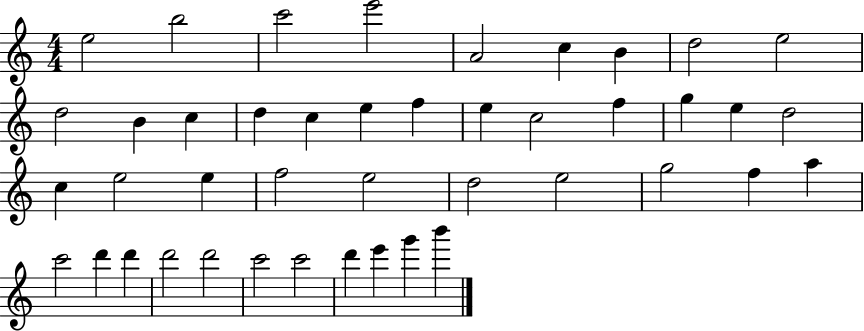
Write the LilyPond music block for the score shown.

{
  \clef treble
  \numericTimeSignature
  \time 4/4
  \key c \major
  e''2 b''2 | c'''2 e'''2 | a'2 c''4 b'4 | d''2 e''2 | \break d''2 b'4 c''4 | d''4 c''4 e''4 f''4 | e''4 c''2 f''4 | g''4 e''4 d''2 | \break c''4 e''2 e''4 | f''2 e''2 | d''2 e''2 | g''2 f''4 a''4 | \break c'''2 d'''4 d'''4 | d'''2 d'''2 | c'''2 c'''2 | d'''4 e'''4 g'''4 b'''4 | \break \bar "|."
}